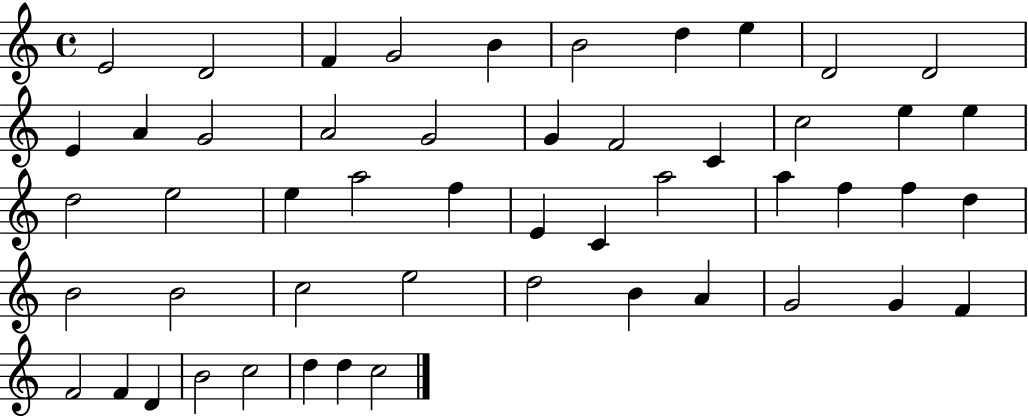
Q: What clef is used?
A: treble